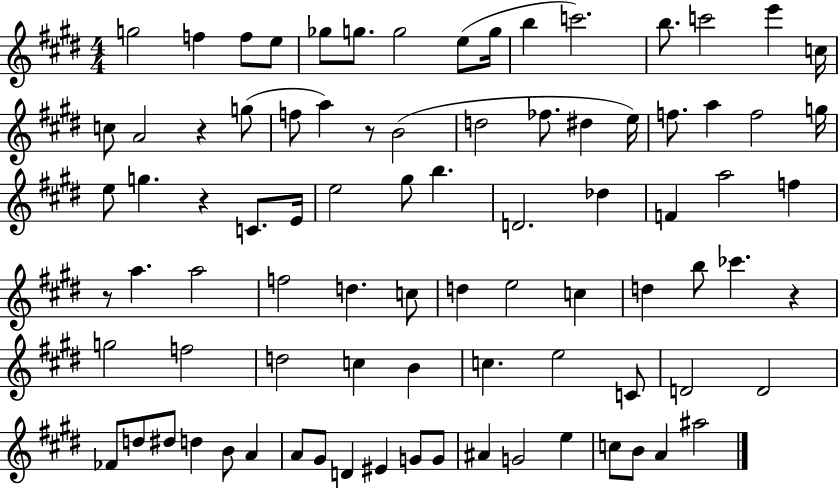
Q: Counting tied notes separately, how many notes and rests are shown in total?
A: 86